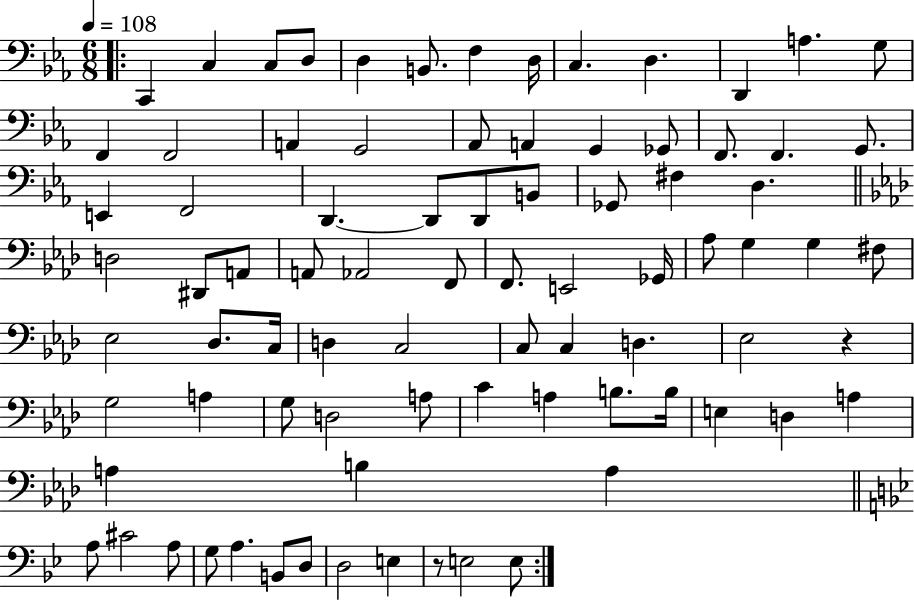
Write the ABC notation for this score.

X:1
T:
M:6/8
L:1/8
Q:1/4=108
K:Eb clef=bass
|: C,,2 C,2 C, D, | D,2 =B,,3/2 F,2 D,/2 | C,3 D,3 | D,,2 =A,3 G, |
F,,2 F,,4 | =A,,2 G,,4 | A,, =A,,2 G,,2 _G,, | F,,3/2 F,,3 G,,3/2 |
=E,,2 F,,4 | D,,3- D,, D,, =B,, | _G,, ^F,2 D,3 ||
K:Ab clef=bass
=D,4 ^D,, =A,, | =A,, _A,,4 F,, | F,,3/2 =E,,4 _G,,/2 | A, G,2 G,2 ^F, |
E,4 D,3/2 C,/2 | =D,2 C,4 | C, C,2 =D,3 | E,4 z2 |
G,4 =A,2 | G, =D,4 =A, | C2 =A,2 =B,3/2 =B,/2 | =E,2 =D,2 =A,2 |
=A,2 =B,2 =A,2 ||
K:Bb clef=bass
A, ^C4 A, | G, A,3 =B,, D, | D,4 =E,2 | z =E,4 =E, :|